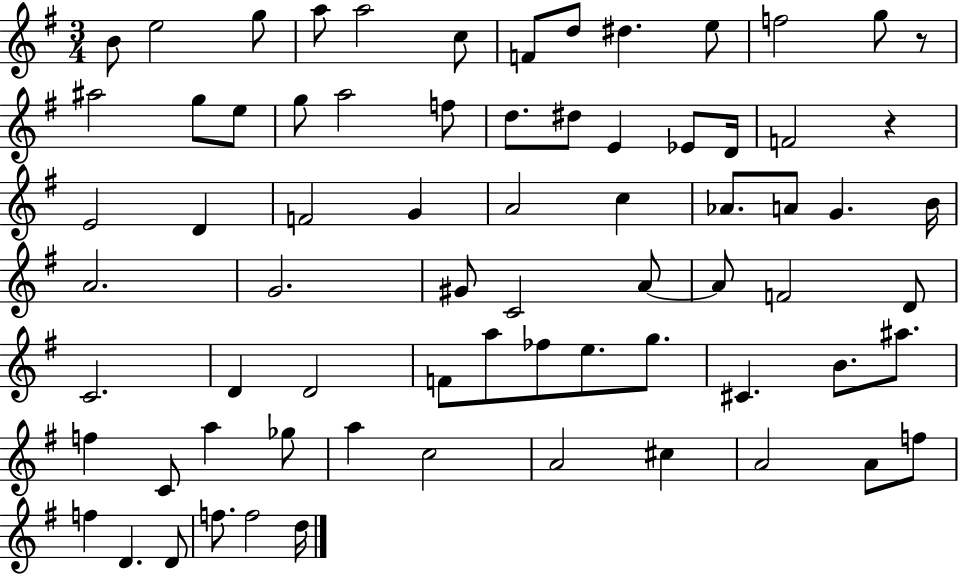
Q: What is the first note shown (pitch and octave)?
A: B4